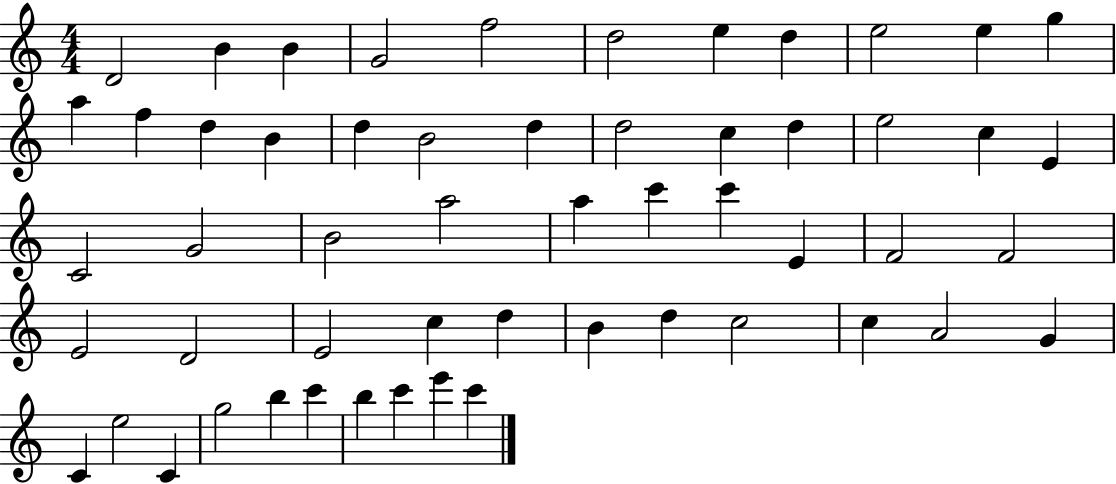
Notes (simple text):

D4/h B4/q B4/q G4/h F5/h D5/h E5/q D5/q E5/h E5/q G5/q A5/q F5/q D5/q B4/q D5/q B4/h D5/q D5/h C5/q D5/q E5/h C5/q E4/q C4/h G4/h B4/h A5/h A5/q C6/q C6/q E4/q F4/h F4/h E4/h D4/h E4/h C5/q D5/q B4/q D5/q C5/h C5/q A4/h G4/q C4/q E5/h C4/q G5/h B5/q C6/q B5/q C6/q E6/q C6/q